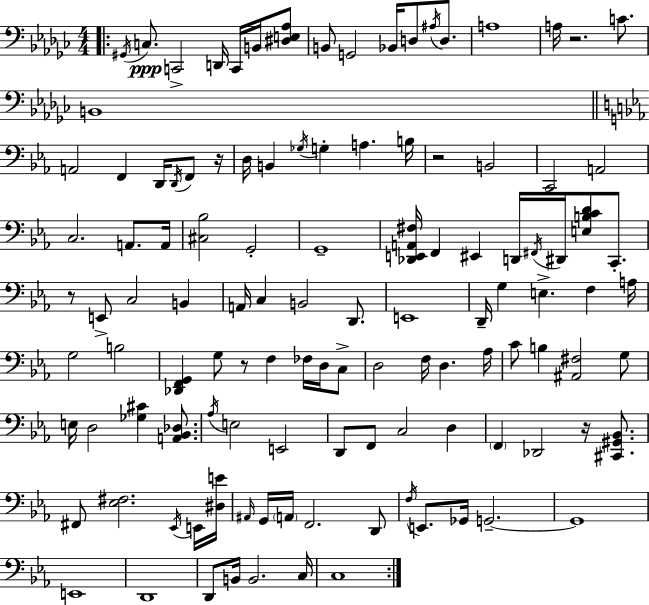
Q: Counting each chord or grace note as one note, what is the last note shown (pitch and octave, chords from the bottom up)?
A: C3